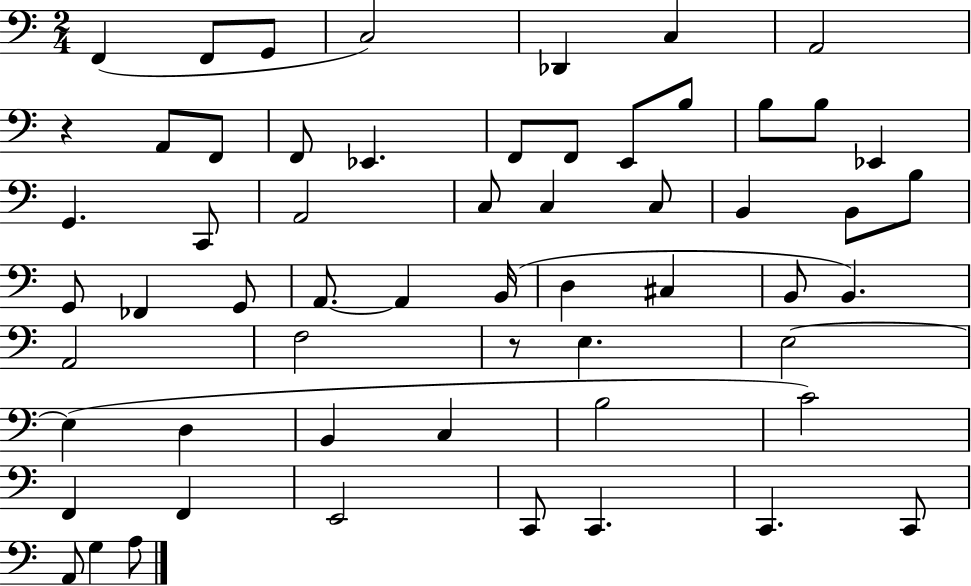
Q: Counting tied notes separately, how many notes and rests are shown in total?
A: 59